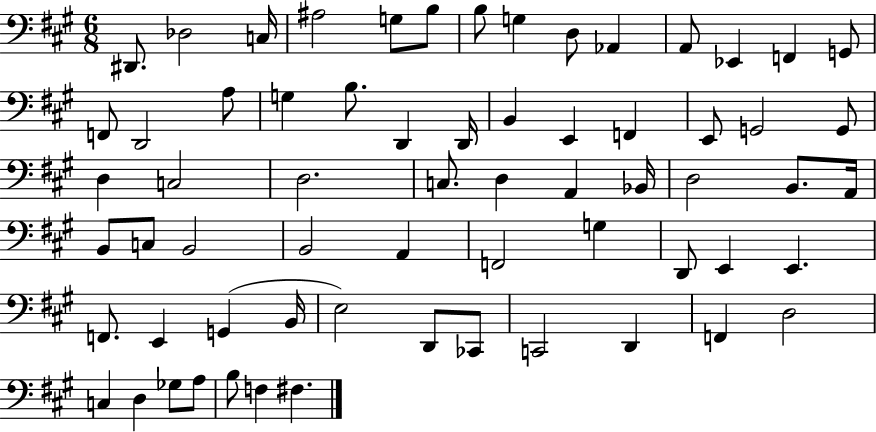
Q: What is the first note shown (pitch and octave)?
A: D#2